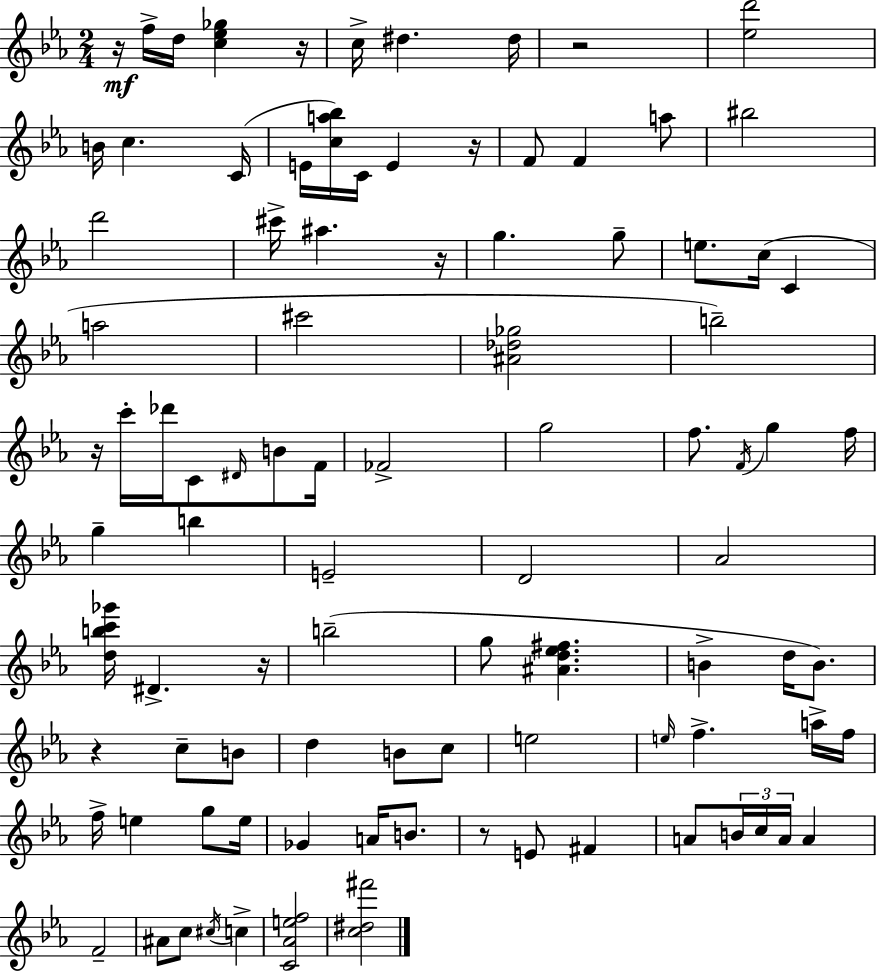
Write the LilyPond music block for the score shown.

{
  \clef treble
  \numericTimeSignature
  \time 2/4
  \key ees \major
  r16\mf f''16-> d''16 <c'' ees'' ges''>4 r16 | c''16-> dis''4. dis''16 | r2 | <ees'' d'''>2 | \break b'16 c''4. c'16( | e'16 <c'' a'' bes''>16) c'16 e'4 r16 | f'8 f'4 a''8 | bis''2 | \break d'''2 | cis'''16-> ais''4. r16 | g''4. g''8-- | e''8. c''16( c'4 | \break a''2 | cis'''2 | <ais' des'' ges''>2 | b''2--) | \break r16 c'''16-. des'''16 c'8 \grace { dis'16 } b'8 f'16 | fes'2-> | g''2 | f''8. \acciaccatura { f'16 } g''4 f''16 | \break g''4-- b''4 | e'2-- | d'2 | aes'2 | \break <d'' b'' c''' ges'''>16 dis'4.-> r16 | b''2--( | g''8 <ais' d'' ees'' fis''>4. | b'4-> d''16 b'8.) | \break r4 c''8-- b'8 | d''4 b'8 c''8 | e''2 | \grace { e''16 } f''4.-> a''16-> f''16 | \break f''16-> e''4 g''8 e''16 | ges'4 a'16 b'8. | r8 e'8 fis'4 | a'8 \tuplet 3/2 { b'16 c''16 a'16 } a'4 | \break f'2-- | ais'8 c''8 \acciaccatura { cis''16 } c''4-> | <c' aes' e'' f''>2 | <c'' dis'' fis'''>2 | \break \bar "|."
}